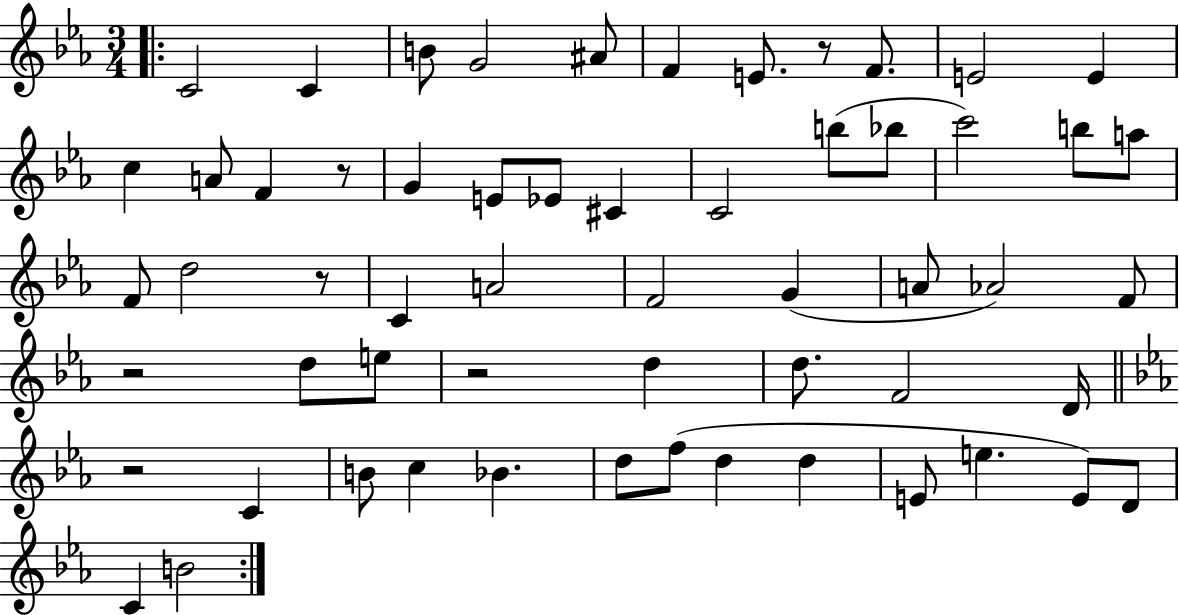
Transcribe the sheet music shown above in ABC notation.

X:1
T:
M:3/4
L:1/8
K:Eb
|: C4 C2 | =B G4 ^A | F2 =E3/2 z F3/2 | =E4 =E2 |
c2 =A F2 z | G2 =E _E ^C2 | C4 (=b _b | c'4) =b =a |
F d4 z | C2 =A4 | F4 (G2 | =A _A4) F |
z4 d =e | z4 d2 | d3/2 F4 D/2 ||
K:Eb
z4 C2 | =B c2 _B3 | d (f d2 d2 | =E =e3 =E) D |
C2 =B4 :|